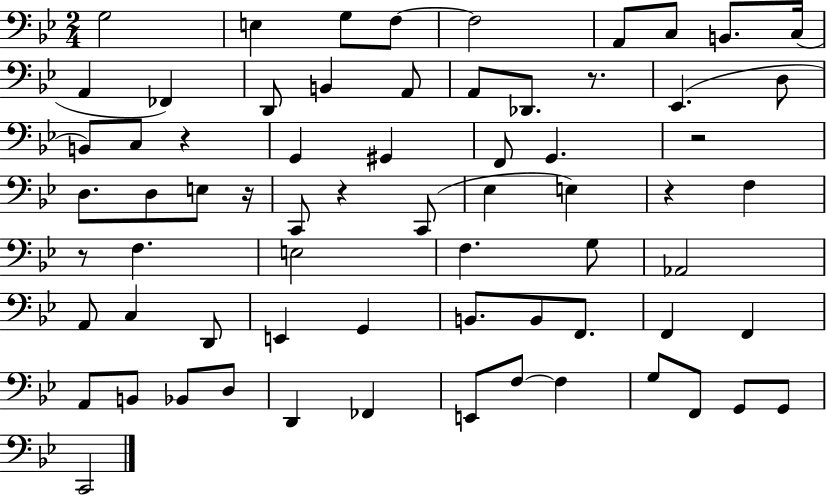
{
  \clef bass
  \numericTimeSignature
  \time 2/4
  \key bes \major
  g2 | e4 g8 f8~ | f2 | a,8 c8 b,8. c16( | \break a,4 fes,4) | d,8 b,4 a,8 | a,8 des,8. r8. | ees,4.( d8 | \break b,8) c8 r4 | g,4 gis,4 | f,8 g,4. | r2 | \break d8. d8 e8 r16 | c,8 r4 c,8( | ees4 e4) | r4 f4 | \break r8 f4. | e2 | f4. g8 | aes,2 | \break a,8 c4 d,8 | e,4 g,4 | b,8. b,8 f,8. | f,4 f,4 | \break a,8 b,8 bes,8 d8 | d,4 fes,4 | e,8 f8~ f4 | g8 f,8 g,8 g,8 | \break c,2 | \bar "|."
}